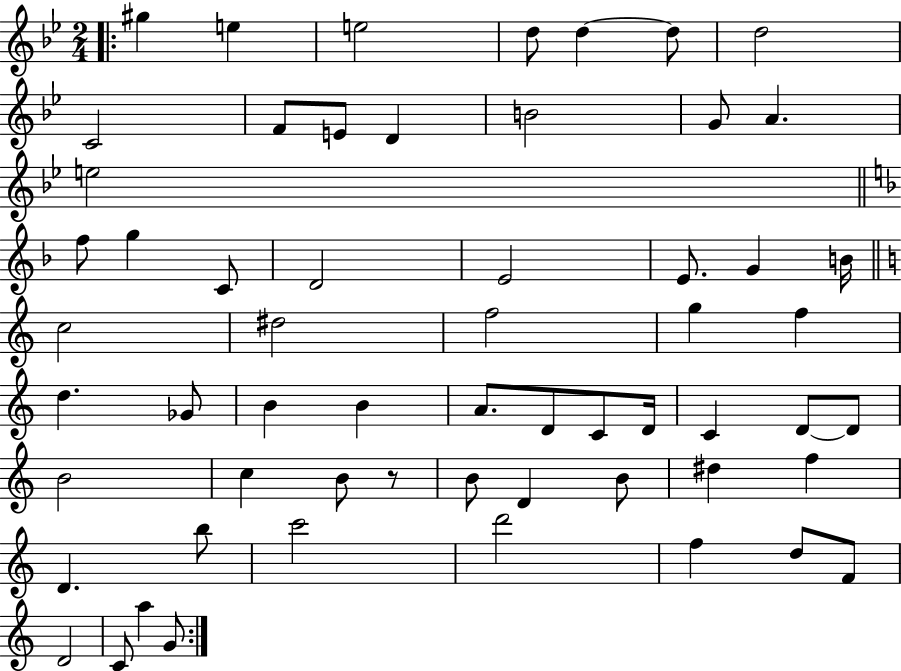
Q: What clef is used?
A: treble